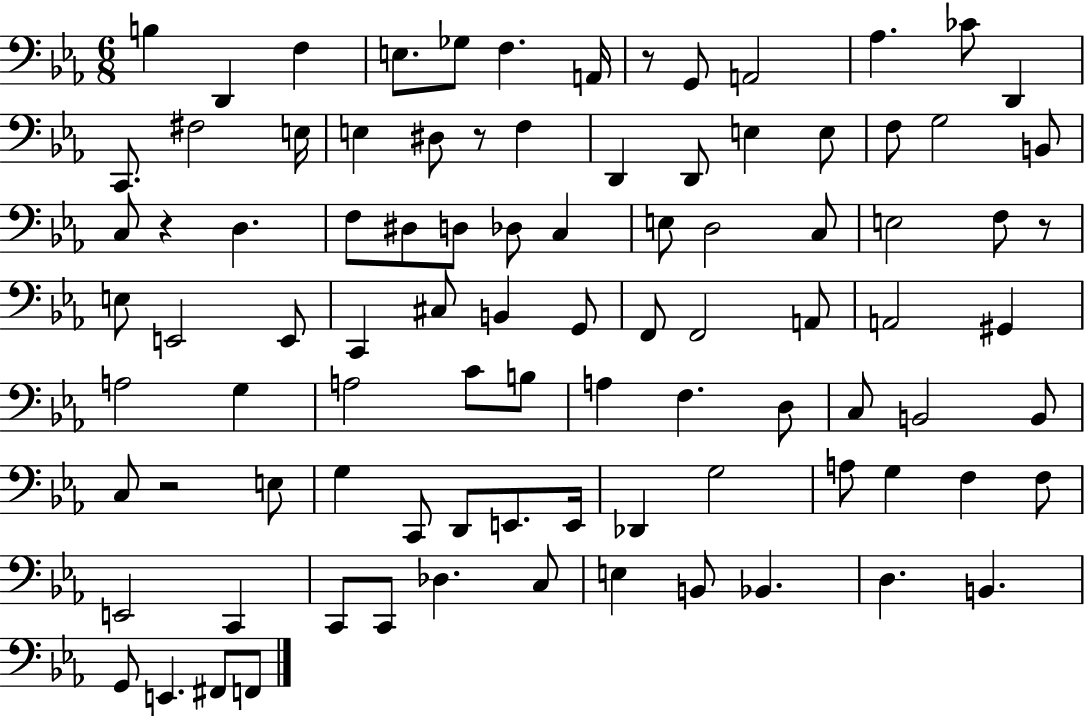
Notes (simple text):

B3/q D2/q F3/q E3/e. Gb3/e F3/q. A2/s R/e G2/e A2/h Ab3/q. Cb4/e D2/q C2/e. F#3/h E3/s E3/q D#3/e R/e F3/q D2/q D2/e E3/q E3/e F3/e G3/h B2/e C3/e R/q D3/q. F3/e D#3/e D3/e Db3/e C3/q E3/e D3/h C3/e E3/h F3/e R/e E3/e E2/h E2/e C2/q C#3/e B2/q G2/e F2/e F2/h A2/e A2/h G#2/q A3/h G3/q A3/h C4/e B3/e A3/q F3/q. D3/e C3/e B2/h B2/e C3/e R/h E3/e G3/q C2/e D2/e E2/e. E2/s Db2/q G3/h A3/e G3/q F3/q F3/e E2/h C2/q C2/e C2/e Db3/q. C3/e E3/q B2/e Bb2/q. D3/q. B2/q. G2/e E2/q. F#2/e F2/e